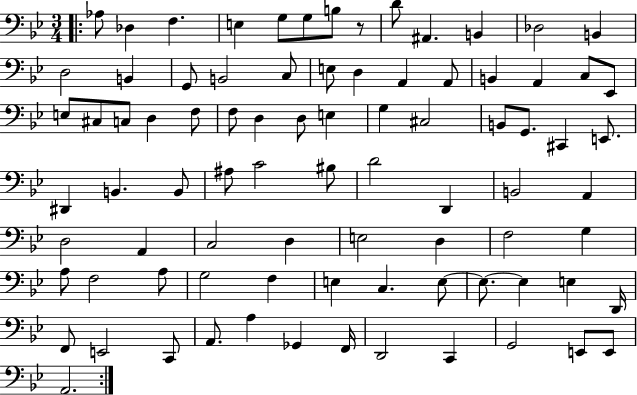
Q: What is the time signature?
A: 3/4